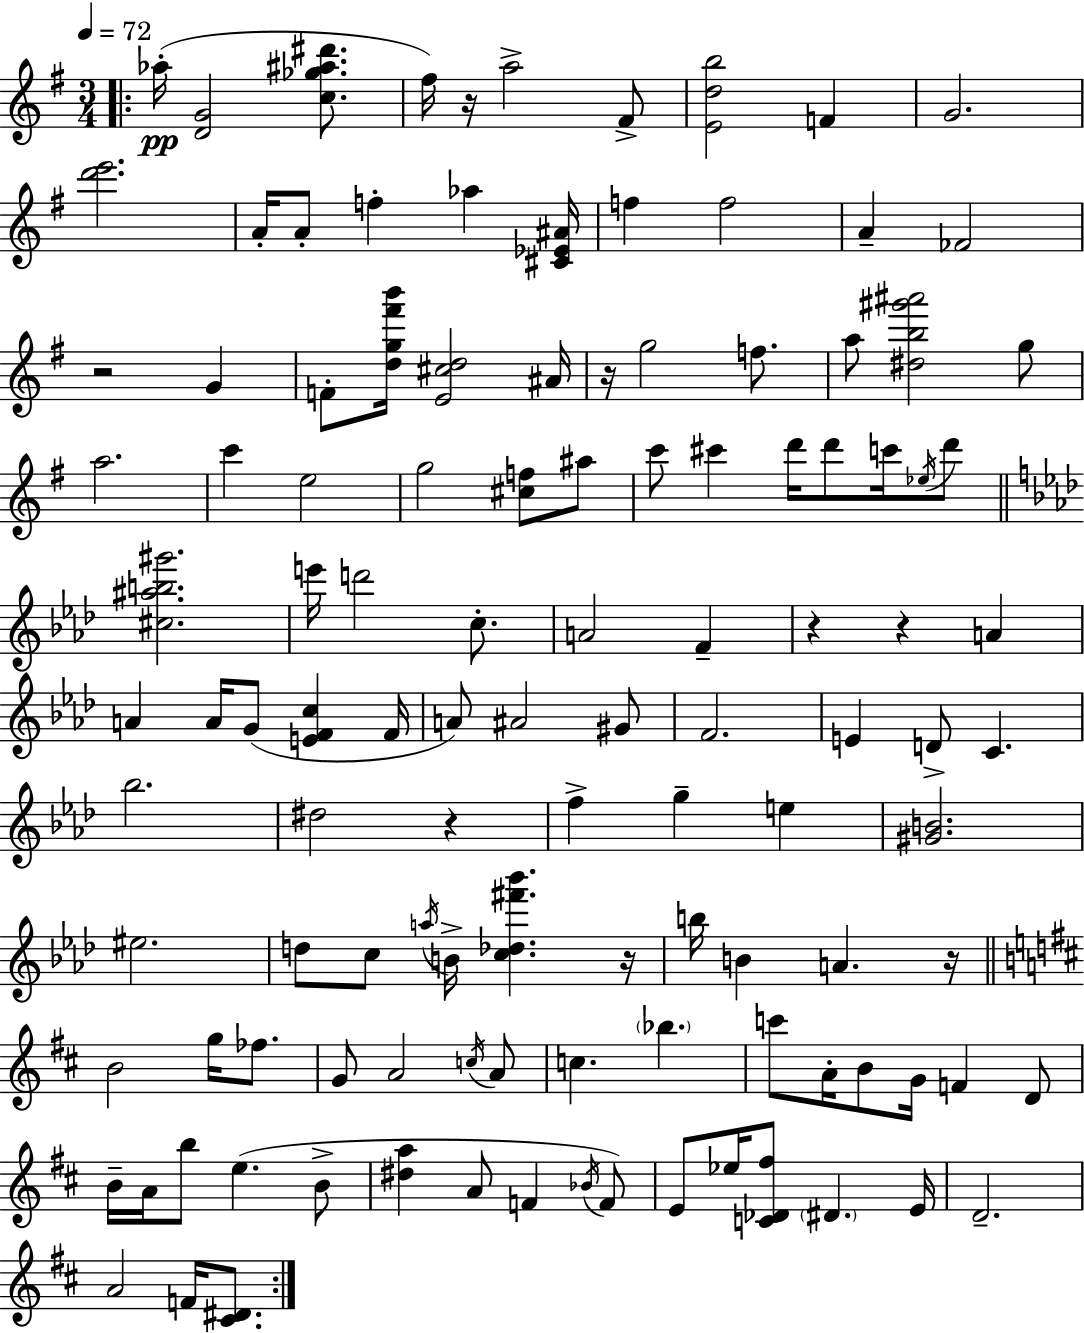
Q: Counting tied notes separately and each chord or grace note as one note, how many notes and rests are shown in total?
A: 118